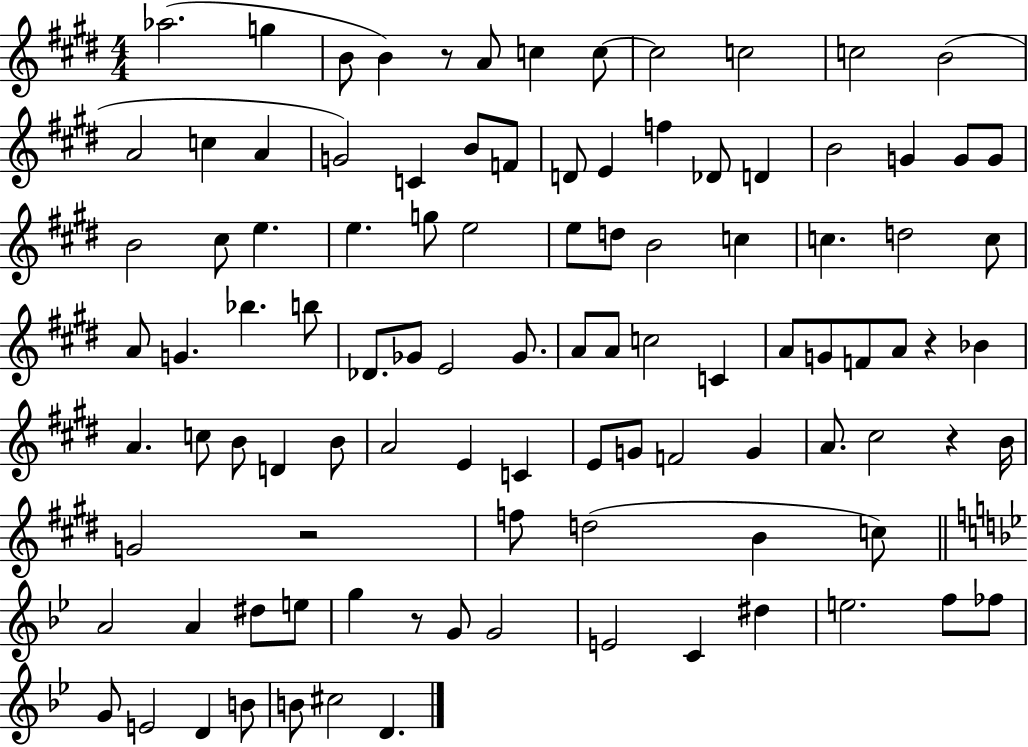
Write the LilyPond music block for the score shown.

{
  \clef treble
  \numericTimeSignature
  \time 4/4
  \key e \major
  aes''2.( g''4 | b'8 b'4) r8 a'8 c''4 c''8~ | c''2 c''2 | c''2 b'2( | \break a'2 c''4 a'4 | g'2) c'4 b'8 f'8 | d'8 e'4 f''4 des'8 d'4 | b'2 g'4 g'8 g'8 | \break b'2 cis''8 e''4. | e''4. g''8 e''2 | e''8 d''8 b'2 c''4 | c''4. d''2 c''8 | \break a'8 g'4. bes''4. b''8 | des'8. ges'8 e'2 ges'8. | a'8 a'8 c''2 c'4 | a'8 g'8 f'8 a'8 r4 bes'4 | \break a'4. c''8 b'8 d'4 b'8 | a'2 e'4 c'4 | e'8 g'8 f'2 g'4 | a'8. cis''2 r4 b'16 | \break g'2 r2 | f''8 d''2( b'4 c''8) | \bar "||" \break \key bes \major a'2 a'4 dis''8 e''8 | g''4 r8 g'8 g'2 | e'2 c'4 dis''4 | e''2. f''8 fes''8 | \break g'8 e'2 d'4 b'8 | b'8 cis''2 d'4. | \bar "|."
}